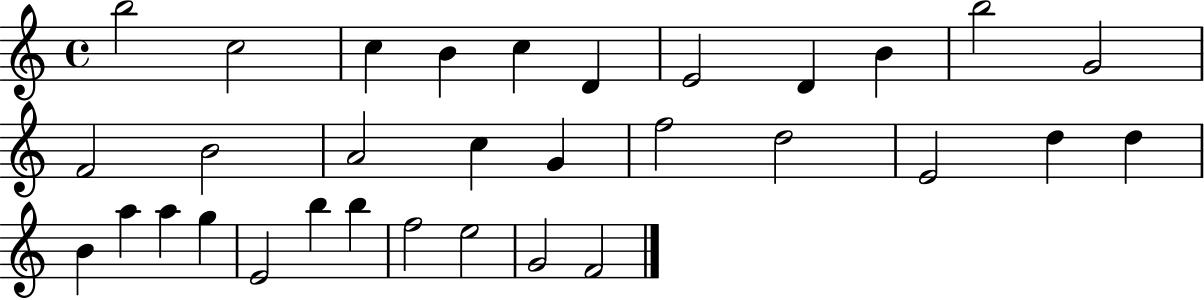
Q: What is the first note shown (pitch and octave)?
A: B5